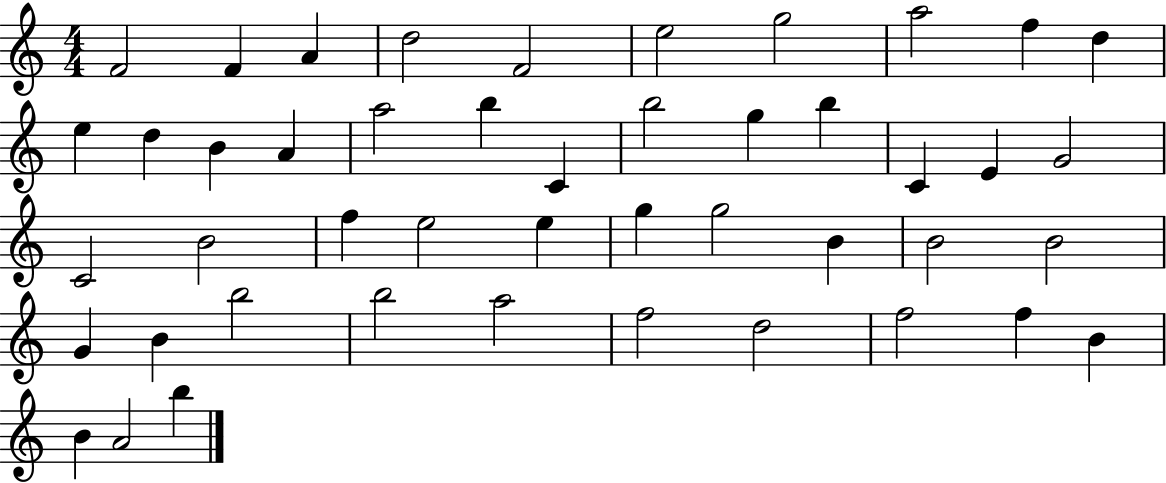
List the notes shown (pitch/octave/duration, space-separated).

F4/h F4/q A4/q D5/h F4/h E5/h G5/h A5/h F5/q D5/q E5/q D5/q B4/q A4/q A5/h B5/q C4/q B5/h G5/q B5/q C4/q E4/q G4/h C4/h B4/h F5/q E5/h E5/q G5/q G5/h B4/q B4/h B4/h G4/q B4/q B5/h B5/h A5/h F5/h D5/h F5/h F5/q B4/q B4/q A4/h B5/q